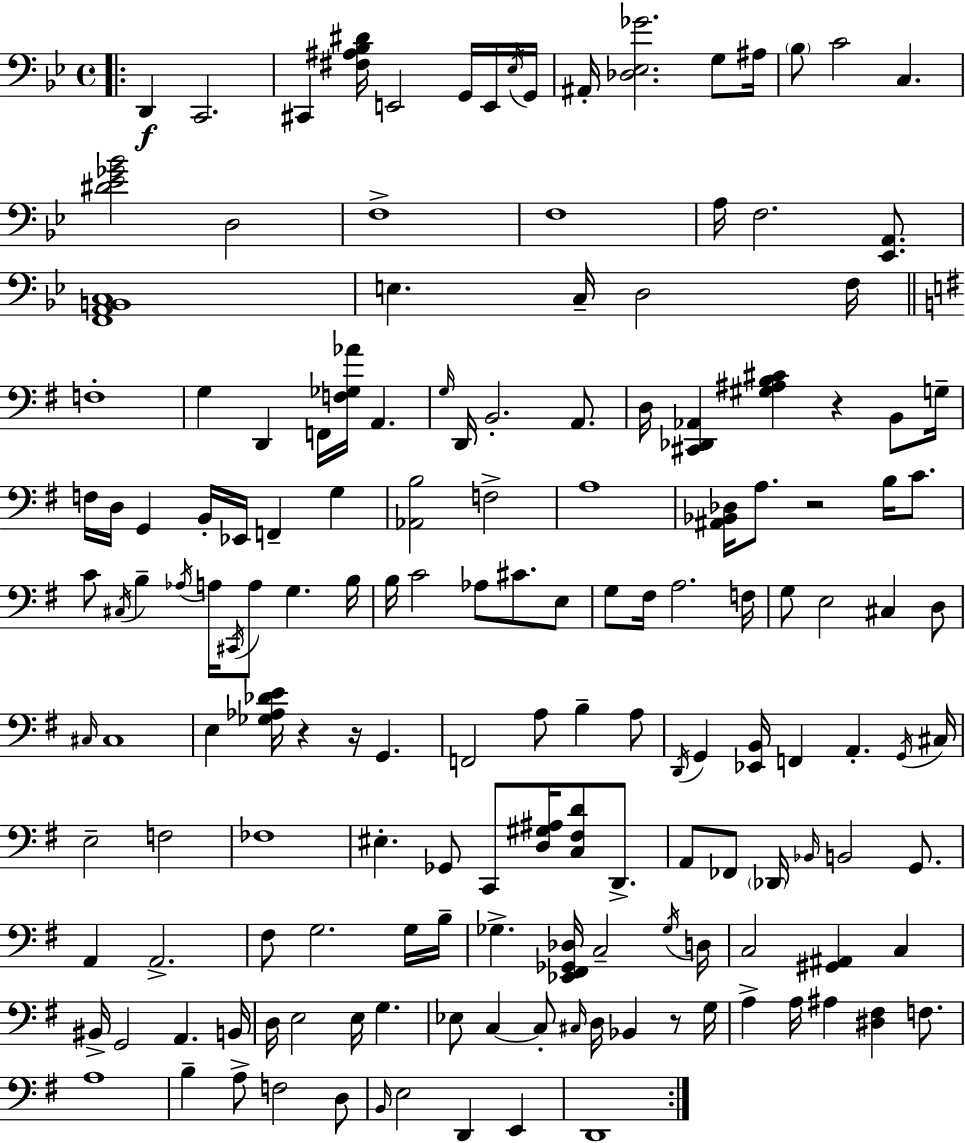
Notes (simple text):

D2/q C2/h. C#2/q [F#3,A#3,Bb3,D#4]/s E2/h G2/s E2/s {Eb3/s} G2/s A#2/s [Db3,Eb3,Gb4]/h. G3/e A#3/s Bb3/e C4/h C3/q. [D#4,Eb4,Gb4,Bb4]/h D3/h F3/w F3/w A3/s F3/h. [Eb2,A2]/e. [F2,A2,B2,C3]/w E3/q. C3/s D3/h F3/s F3/w G3/q D2/q F2/s [F3,Gb3,Ab4]/s A2/q. {G3/s} D2/s B2/h. A2/e. D3/s [C#2,Db2,Ab2]/q [G#3,A#3,B3,C#4]/q R/q B2/e G3/s F3/s D3/s G2/q B2/s Eb2/s F2/q G3/q [Ab2,B3]/h F3/h A3/w [A#2,Bb2,Db3]/s A3/e. R/h B3/s C4/e. C4/e {C#3/s} B3/q {Ab3/s} A3/s {C#2/s} A3/e G3/q. B3/s B3/s C4/h Ab3/e C#4/e. E3/e G3/e F#3/s A3/h. F3/s G3/e E3/h C#3/q D3/e {C#3/s} C#3/w E3/q [Gb3,Ab3,Db4,E4]/s R/q R/s G2/q. F2/h A3/e B3/q A3/e {D2/s} G2/q [Eb2,B2]/s F2/q A2/q. {G2/s} C#3/s E3/h F3/h Fb3/w E#3/q. Gb2/e C2/e [D3,G#3,A#3]/s [C3,F#3,D4]/e D2/e. A2/e Fb2/e Db2/s {Bb2/s} B2/h G2/e. A2/q A2/h. F#3/e G3/h. G3/s B3/s Gb3/q. [Eb2,F#2,Gb2,Db3]/s C3/h {Gb3/s} D3/s C3/h [G#2,A#2]/q C3/q B#2/s G2/h A2/q. B2/s D3/s E3/h E3/s G3/q. Eb3/e C3/q C3/e {C#3/s} D3/s Bb2/q R/e G3/s A3/q A3/s A#3/q [D#3,F#3]/q F3/e. A3/w B3/q A3/e F3/h D3/e {B2/s} E3/h D2/q E2/q D2/w